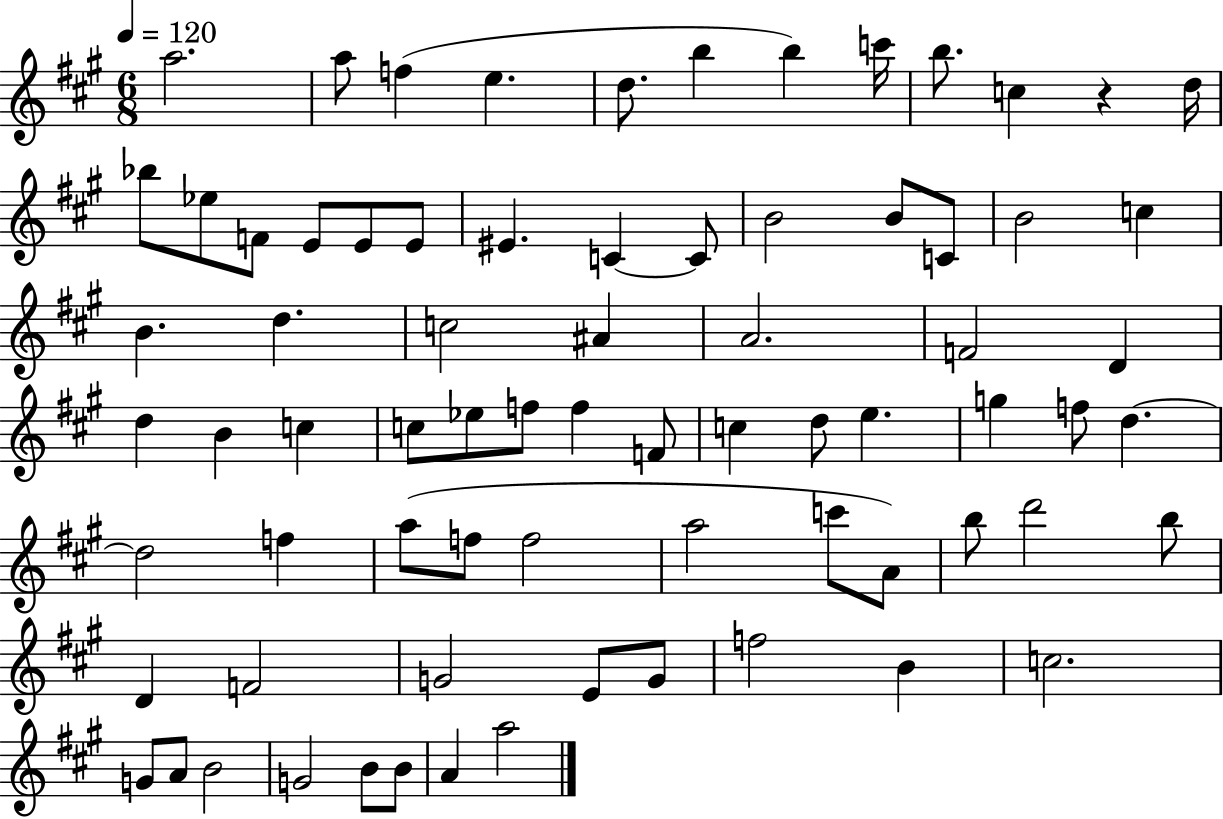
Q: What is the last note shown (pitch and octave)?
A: A5